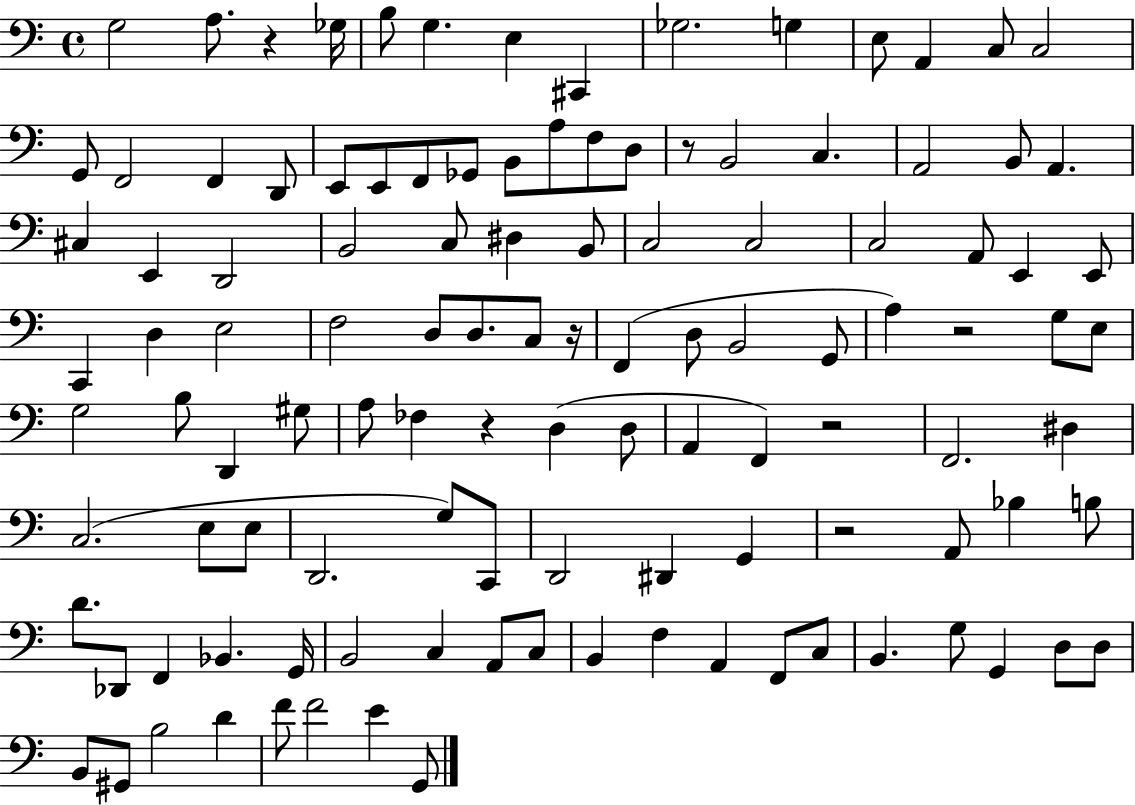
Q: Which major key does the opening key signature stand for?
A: C major